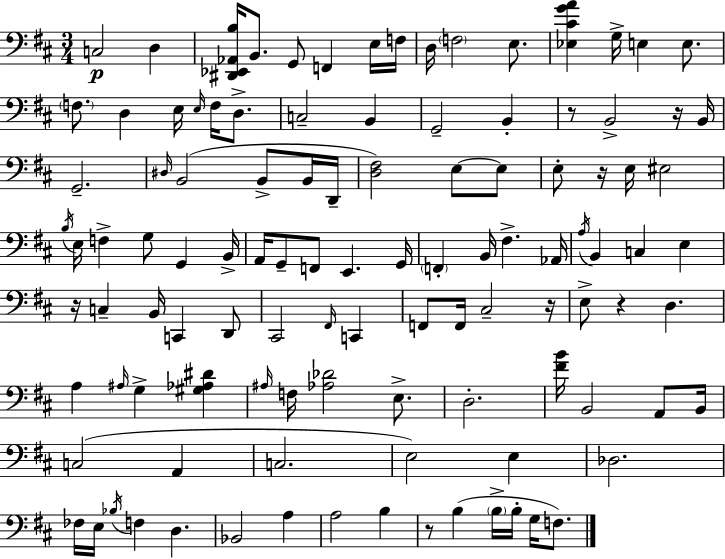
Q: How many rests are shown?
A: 7